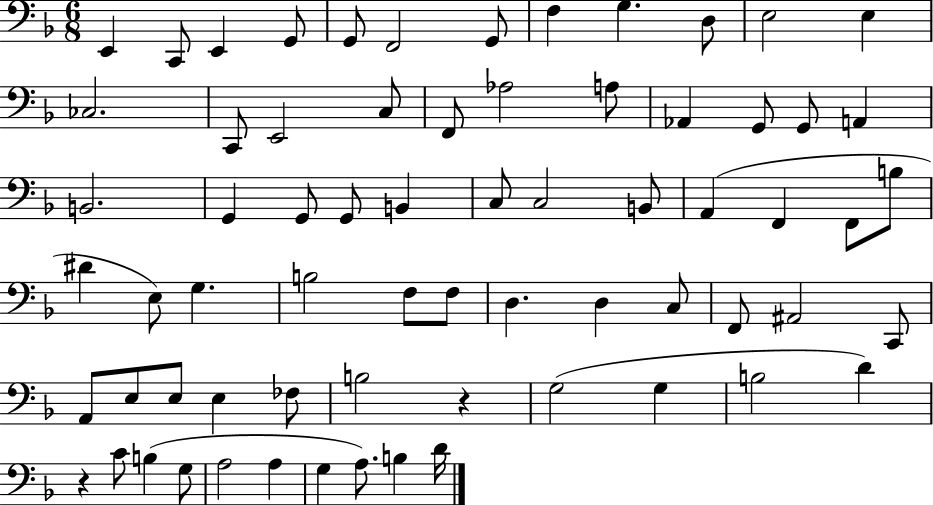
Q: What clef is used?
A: bass